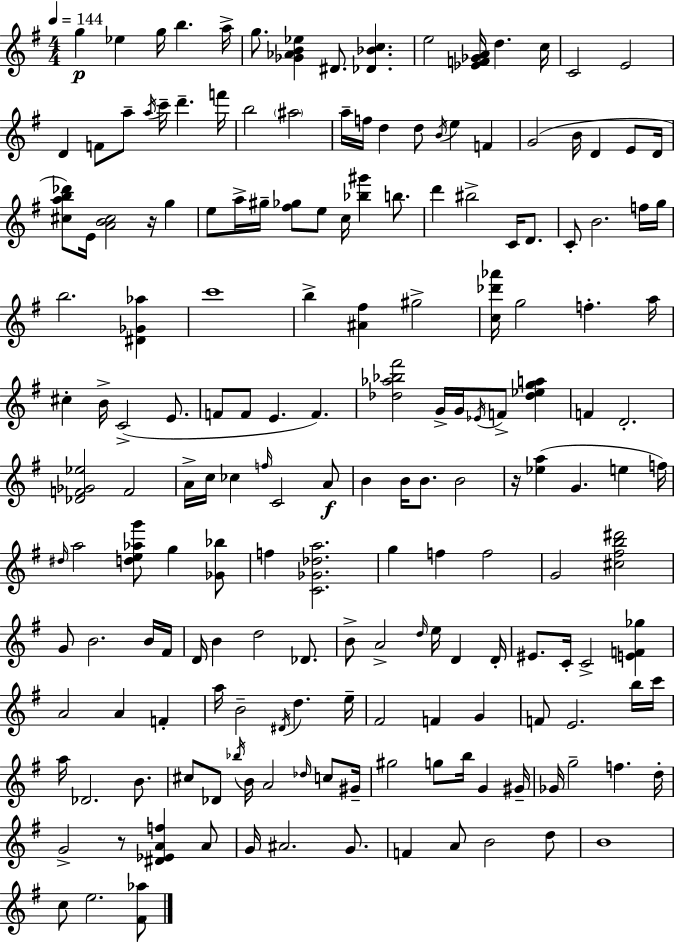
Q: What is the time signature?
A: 4/4